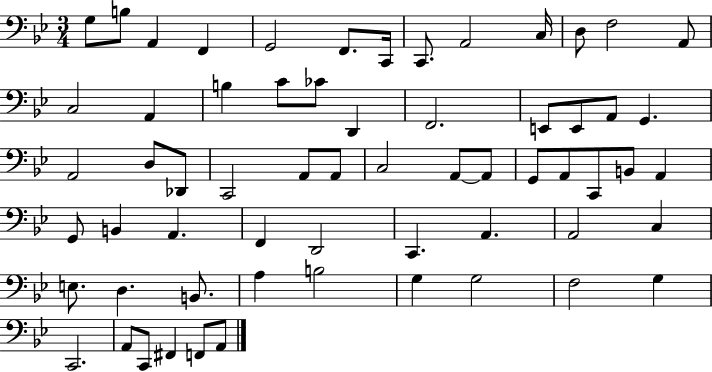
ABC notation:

X:1
T:
M:3/4
L:1/8
K:Bb clef=bass
G, =B, A,,2 F,,2 | G,,4 F,,3/2 C,,/2 | C,,3/2 A,,4 C,/2 | D, F,4 A,, |
C,4 A,,2 | =B,2 C _C D,,2 | F,,6 | =E,, =E,, A,, G,,3 |
A,,4 D, _D,, | C,,4 A,, A,, | C,4 A,,- A,, | G,, A,, C,, =B,, A,,2 |
G,, =B,,2 A,,3 | F,,2 D,,4 | C,,3 A,,3 | A,,4 C,2 |
=E,3/2 D,3 =B,,3/2 | A,2 =B,4 | G,2 G,4 | F,4 G,2 |
C,,6 | A,, C,, ^F,,2 =F,, A,, |]